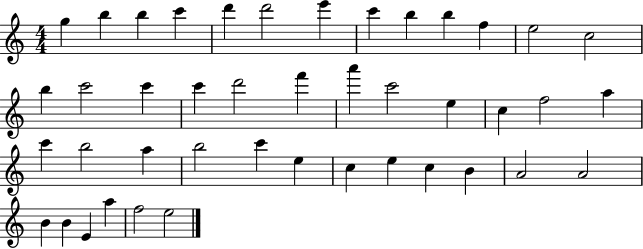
G5/q B5/q B5/q C6/q D6/q D6/h E6/q C6/q B5/q B5/q F5/q E5/h C5/h B5/q C6/h C6/q C6/q D6/h F6/q A6/q C6/h E5/q C5/q F5/h A5/q C6/q B5/h A5/q B5/h C6/q E5/q C5/q E5/q C5/q B4/q A4/h A4/h B4/q B4/q E4/q A5/q F5/h E5/h